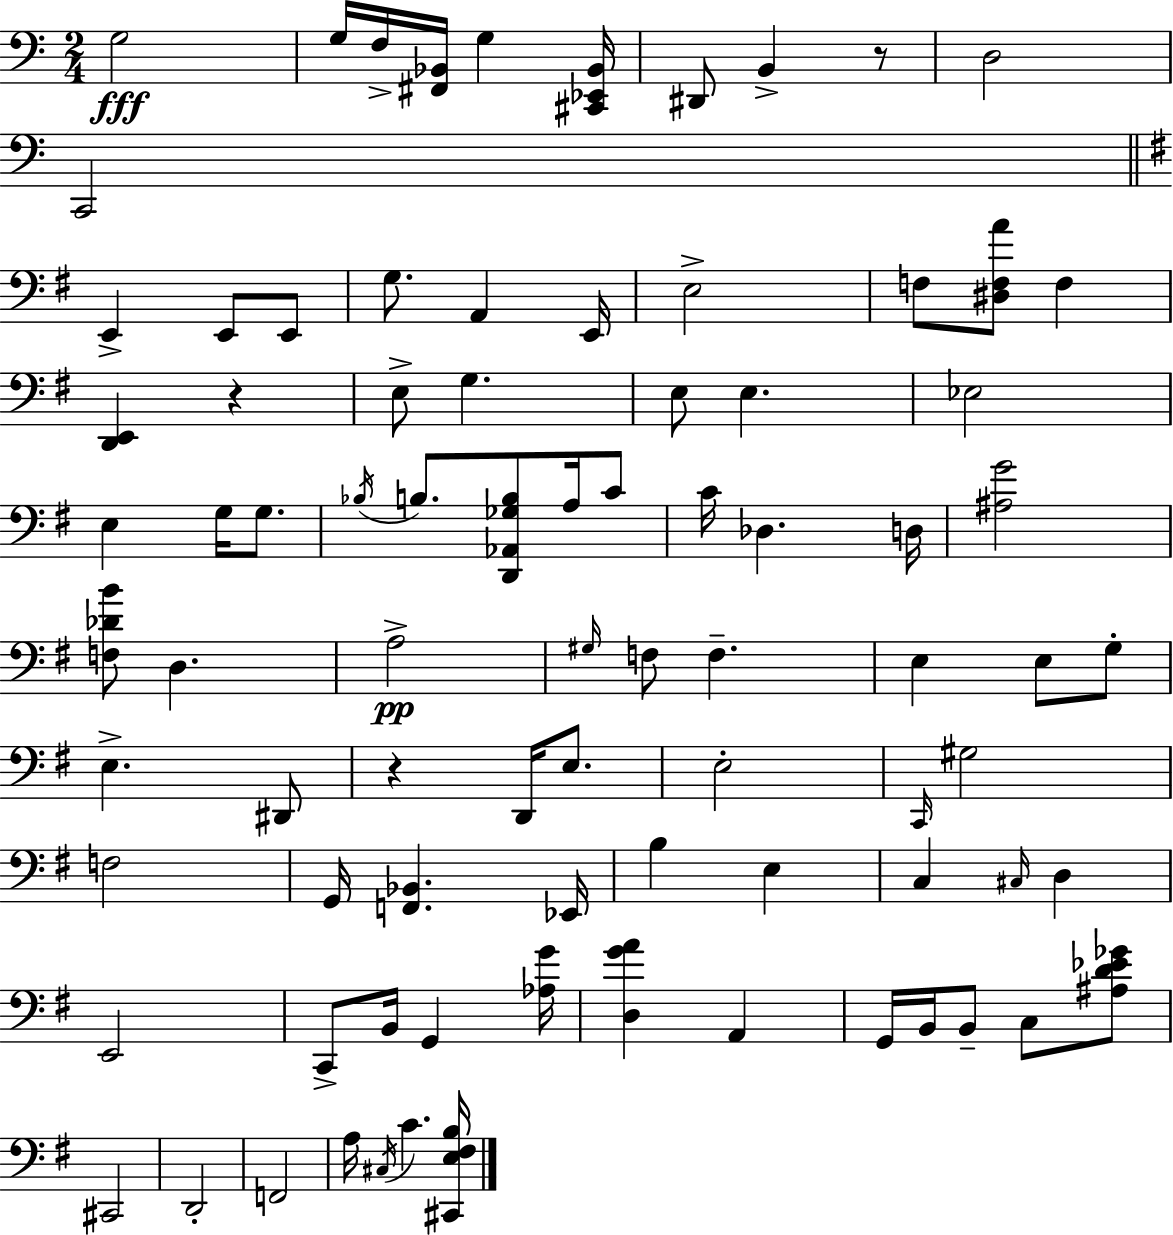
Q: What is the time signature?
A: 2/4